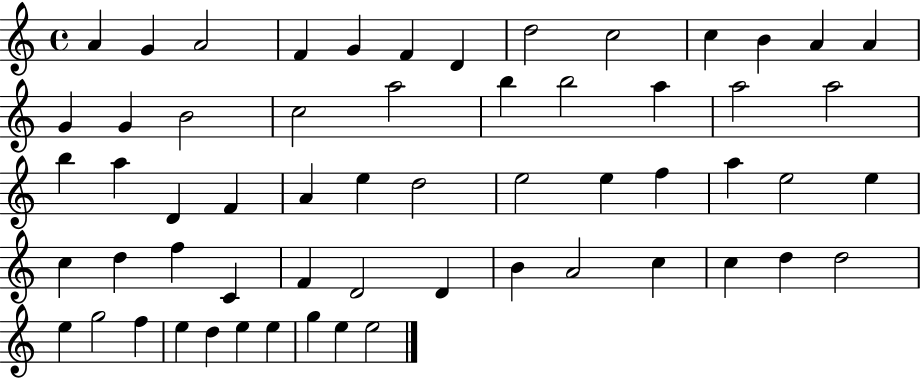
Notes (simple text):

A4/q G4/q A4/h F4/q G4/q F4/q D4/q D5/h C5/h C5/q B4/q A4/q A4/q G4/q G4/q B4/h C5/h A5/h B5/q B5/h A5/q A5/h A5/h B5/q A5/q D4/q F4/q A4/q E5/q D5/h E5/h E5/q F5/q A5/q E5/h E5/q C5/q D5/q F5/q C4/q F4/q D4/h D4/q B4/q A4/h C5/q C5/q D5/q D5/h E5/q G5/h F5/q E5/q D5/q E5/q E5/q G5/q E5/q E5/h